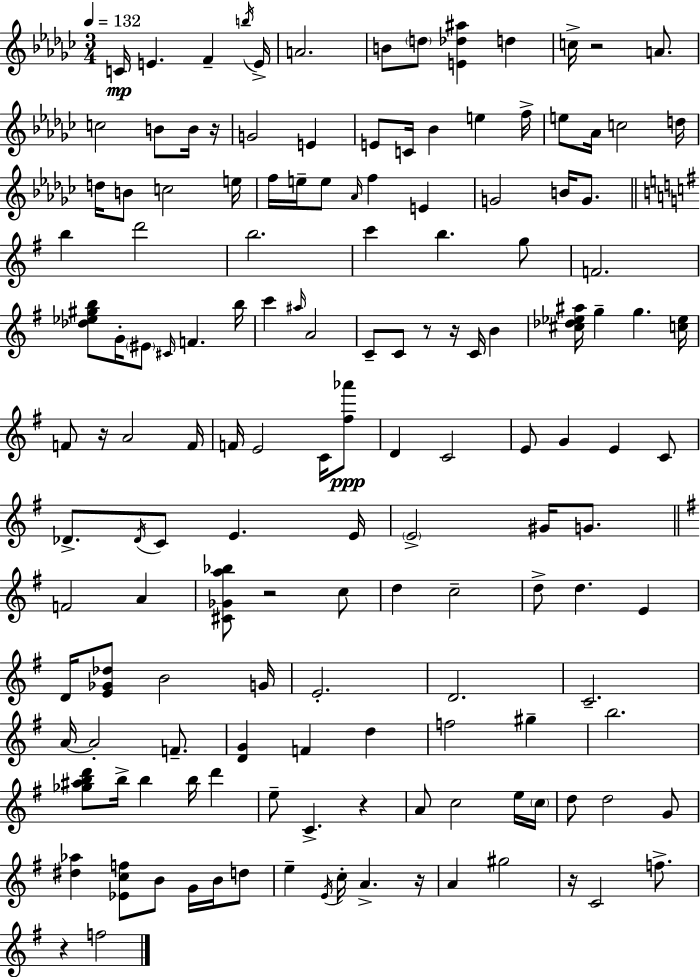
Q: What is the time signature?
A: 3/4